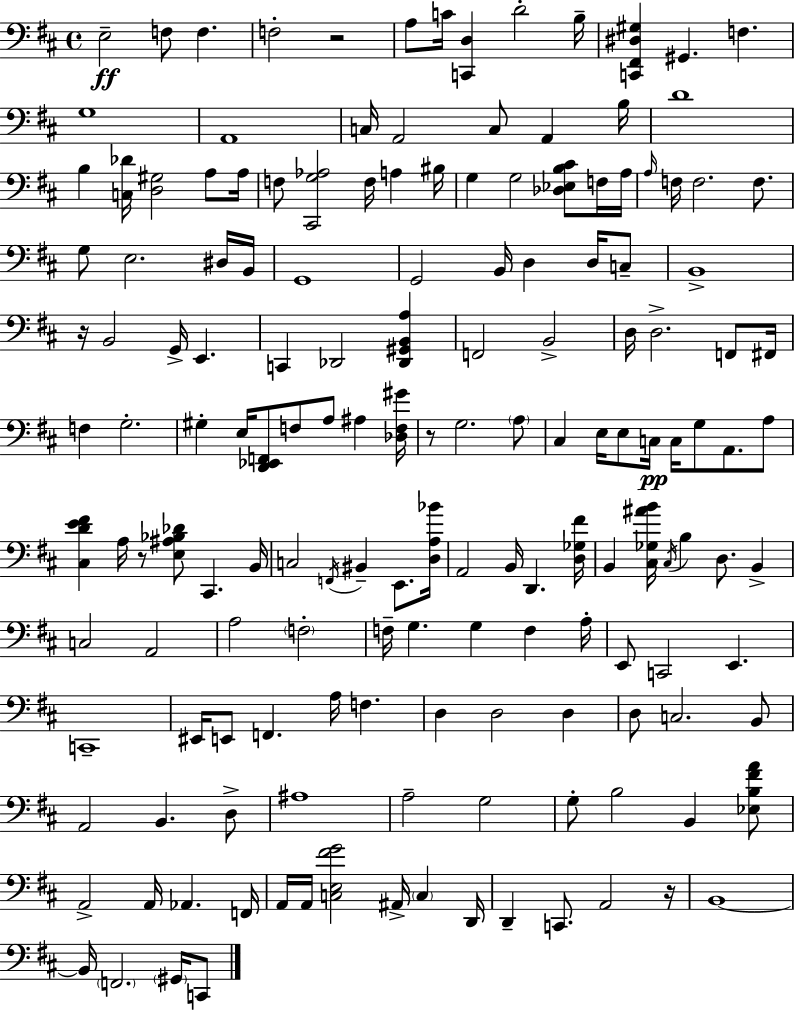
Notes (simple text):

E3/h F3/e F3/q. F3/h R/h A3/e C4/s [C2,D3]/q D4/h B3/s [C2,F#2,D#3,G#3]/q G#2/q. F3/q. G3/w A2/w C3/s A2/h C3/e A2/q B3/s D4/w B3/q [C3,Db4]/s [D3,G#3]/h A3/e A3/s F3/e [C#2,G3,Ab3]/h F3/s A3/q B#3/s G3/q G3/h [Db3,Eb3,B3,C#4]/e F3/s A3/s {A3/s} F3/s F3/h. F3/e. G3/e E3/h. D#3/s B2/s G2/w G2/h B2/s D3/q D3/s C3/e B2/w R/s B2/h G2/s E2/q. C2/q Db2/h [Db2,G#2,B2,A3]/q F2/h B2/h D3/s D3/h. F2/e F#2/s F3/q G3/h. G#3/q E3/s [D2,Eb2,F2]/e F3/e A3/e A#3/q [Db3,F3,G#4]/s R/e G3/h. A3/e C#3/q E3/s E3/e C3/s C3/s G3/e A2/e. A3/e [C#3,D4,E4,F#4]/q A3/s R/e [E3,A#3,Bb3,Db4]/e C#2/q. B2/s C3/h {F2/s} B#2/q E2/e. [D3,A3,Bb4]/s A2/h B2/s D2/q. [D3,Gb3,F#4]/s B2/q [C#3,Gb3,A#4,B4]/s {C#3/s} B3/q D3/e. B2/q C3/h A2/h A3/h F3/h F3/s G3/q. G3/q F3/q A3/s E2/e C2/h E2/q. C2/w E#2/s E2/e F2/q. A3/s F3/q. D3/q D3/h D3/q D3/e C3/h. B2/e A2/h B2/q. D3/e A#3/w A3/h G3/h G3/e B3/h B2/q [Eb3,B3,F#4,A4]/e A2/h A2/s Ab2/q. F2/s A2/s A2/s [C3,E3,F#4,G4]/h A#2/s C3/q D2/s D2/q C2/e. A2/h R/s B2/w B2/s F2/h. G#2/s C2/e